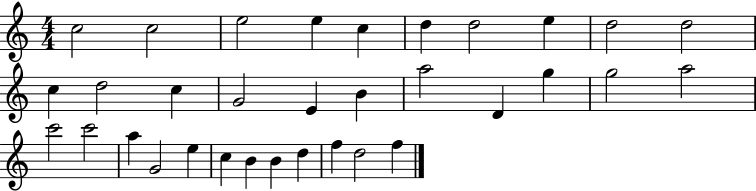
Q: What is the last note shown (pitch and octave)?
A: F5